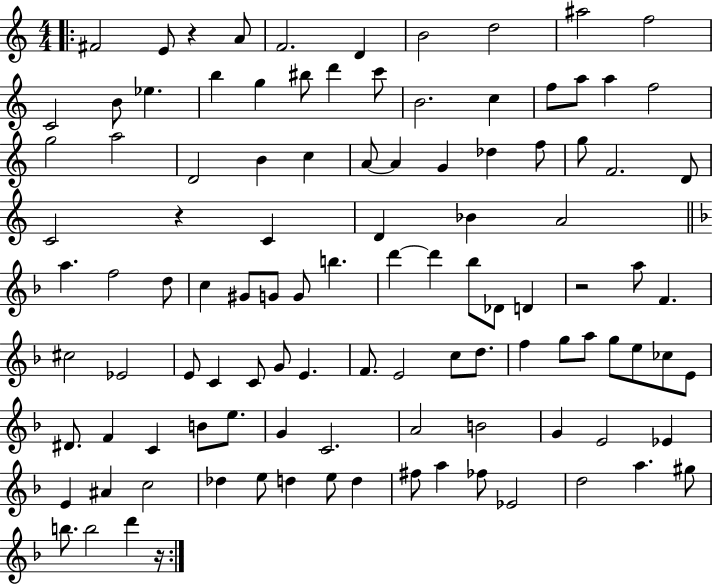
X:1
T:
M:4/4
L:1/8
K:C
|: ^F4 E z2 A | F6 D2 | B4 d4 | ^a4 f4 |
C4 B _e3 | b2 g2 ^b d'2 c' | B6 c2 | f a a2 f4 |
g4 a4 | D4 B2 c2 | A- A2 G2 _d2 f | g F6 D |
C4 z2 C2 | D2 _B2 A4 ||
K:Dm
a3 f4 d | c2 ^G =G =G =b3 | d'2- d'2 b _D =D2 | z4 a F3 |
^c4 _E4 | E C2 C G E3 | F3/2 E4 c d3/2 | f2 g a g e _c E |
^D3/2 F2 C2 =B e3/2 | G2 C6 | A4 =B4 | G2 E4 _E2 |
E2 ^A2 c4 | _d2 e =d2 e =d2 | ^f a2 _f _E4 | d4 a3 ^g |
=b3/2 =b4 d'2 z/2 :|